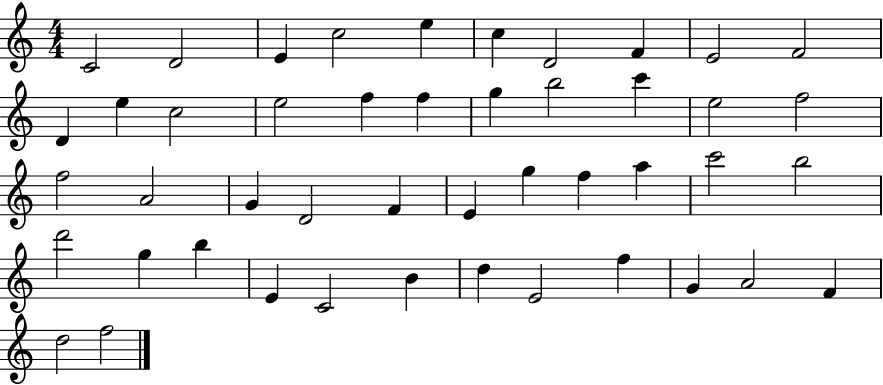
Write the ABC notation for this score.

X:1
T:
M:4/4
L:1/8
K:C
C4 D4 | E2 c4 e2 | c2 D4 F2 | E4 F4 |
D2 e2 c4 | e4 f2 f2 | g2 b4 c'2 | e4 f4 |
f4 A4 | G2 D4 F2 | E2 g2 f2 a2 | c'4 b4 |
d'4 g2 b2 | E2 C4 B2 | d2 E4 f2 | G2 A4 F2 |
d4 f4 |]